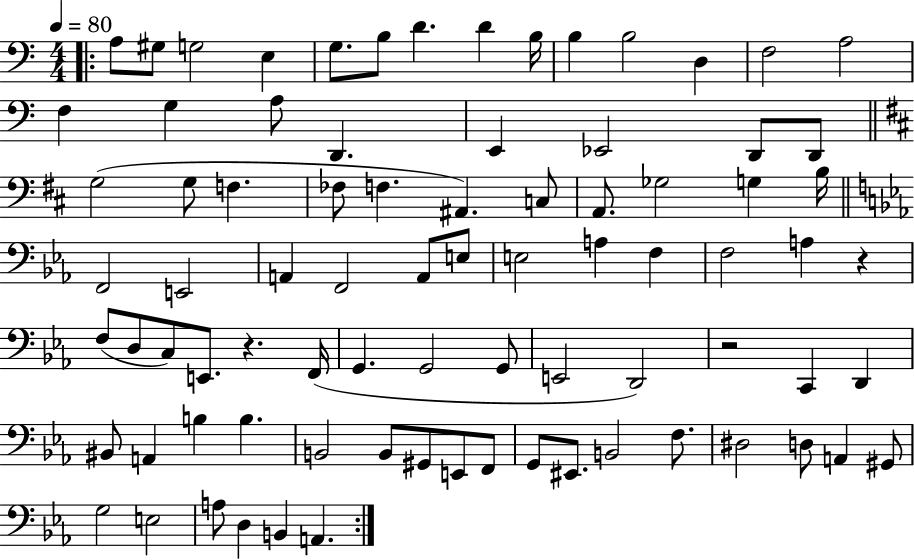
{
  \clef bass
  \numericTimeSignature
  \time 4/4
  \key c \major
  \tempo 4 = 80
  \repeat volta 2 { \bar ".|:" a8 gis8 g2 e4 | g8. b8 d'4. d'4 b16 | b4 b2 d4 | f2 a2 | \break f4 g4 a8 d,4. | e,4 ees,2 d,8 d,8 | \bar "||" \break \key d \major g2( g8 f4. | fes8 f4. ais,4.) c8 | a,8. ges2 g4 b16 | \bar "||" \break \key c \minor f,2 e,2 | a,4 f,2 a,8 e8 | e2 a4 f4 | f2 a4 r4 | \break f8( d8 c8) e,8. r4. f,16( | g,4. g,2 g,8 | e,2 d,2) | r2 c,4 d,4 | \break bis,8 a,4 b4 b4. | b,2 b,8 gis,8 e,8 f,8 | g,8 eis,8. b,2 f8. | dis2 d8 a,4 gis,8 | \break g2 e2 | a8 d4 b,4 a,4. | }
}